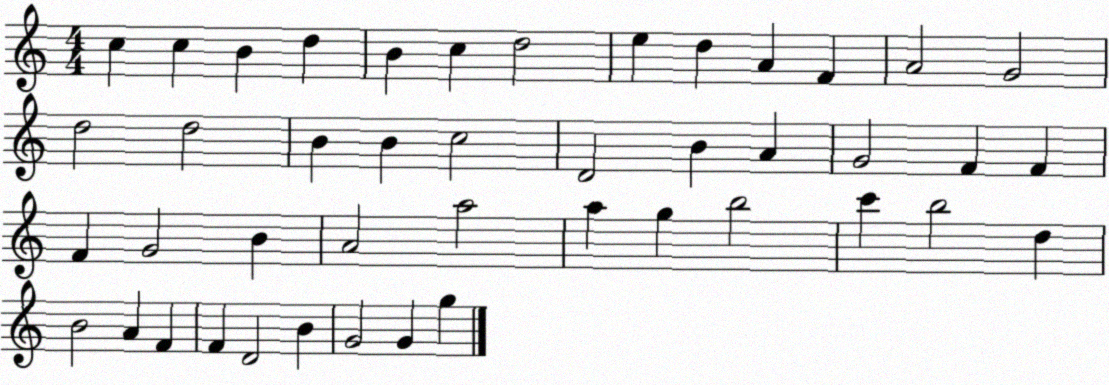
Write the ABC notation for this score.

X:1
T:
M:4/4
L:1/8
K:C
c2 c2 B2 d2 | B2 c2 d4 | e2 d2 A2 F2 | A4 G4 |
d4 d4 | B2 B2 c4 | D4 B2 A2 | G4 F2 F2 |
F2 G4 B2 | A4 a4 | a2 g2 b4 | c'2 b4 d2 |
B4 A2 F2 | F2 D4 B2 | G4 G2 g2 |]